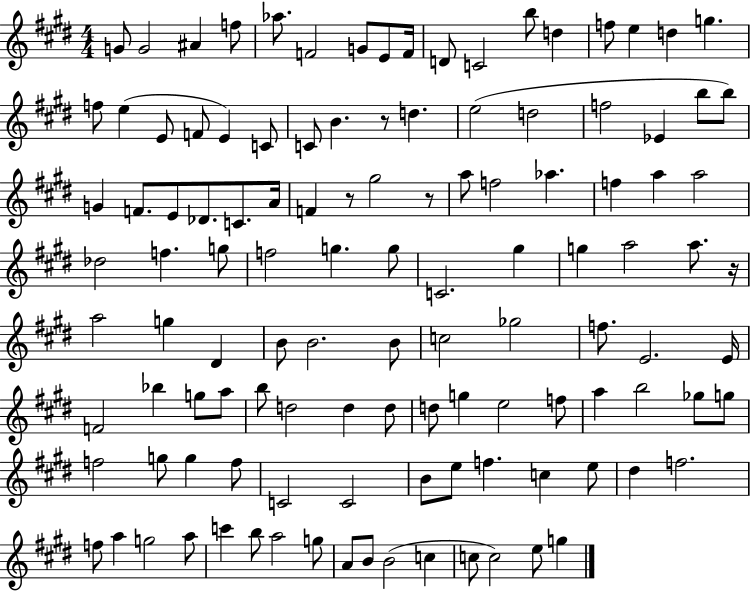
X:1
T:
M:4/4
L:1/8
K:E
=G =G4 ^A2 =f | _a3/2 =F4 =G E =F/2 | =D =C4 b =d2 | =f e2 =d2 =g3 |
=f (e2 E =F E2) =C | =C B3 z =d3 | (e4 =d4 | =f4 _E2 b b) |
=G2 =F3/2 E _D3/2 =C3/2 A/2 | =F2 z g4 z | a =f4 _a3 | =f2 a2 a4 |
_d4 =f3 =g | =f4 =g3 =g | =C6 g2 | =g2 a4 a3/2 z/2 |
a4 =g2 D2 | B B6 B | =c4 _g4 | =f3/2 E6 E/2 |
=F4 _b2 =g a | b =d4 =d2 =d | =d =g2 e4 =f | a2 b4 _g =g |
=f4 =g =g2 =f | =C4 =C4 | B e =f3 =c2 e | d2 =f6 |
=f a2 =g4 a | =c'2 b a4 =g | A B (B4 =c2 | =c =c4) e =g2 |]